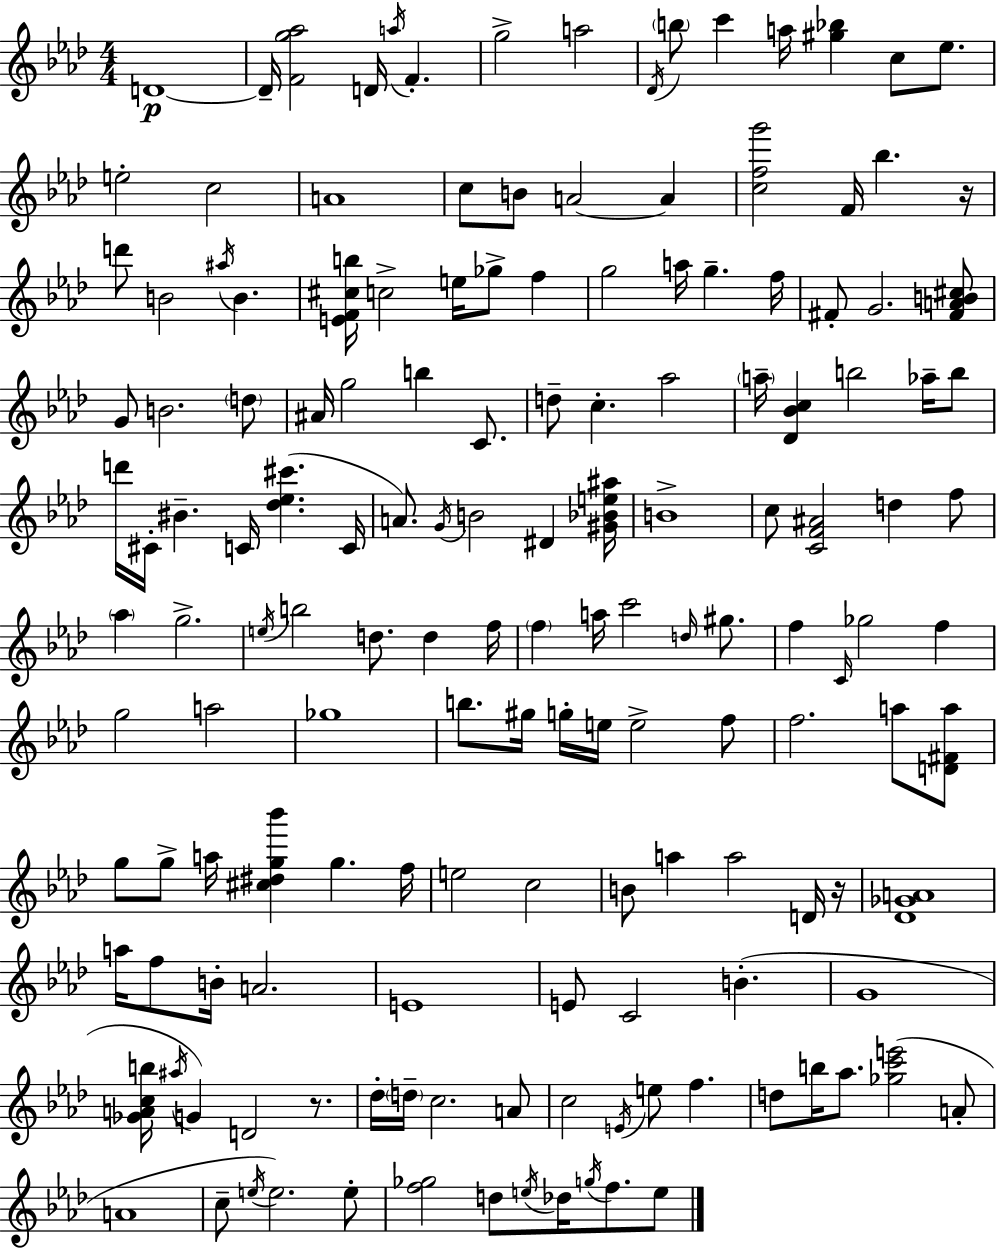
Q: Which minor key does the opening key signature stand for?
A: F minor